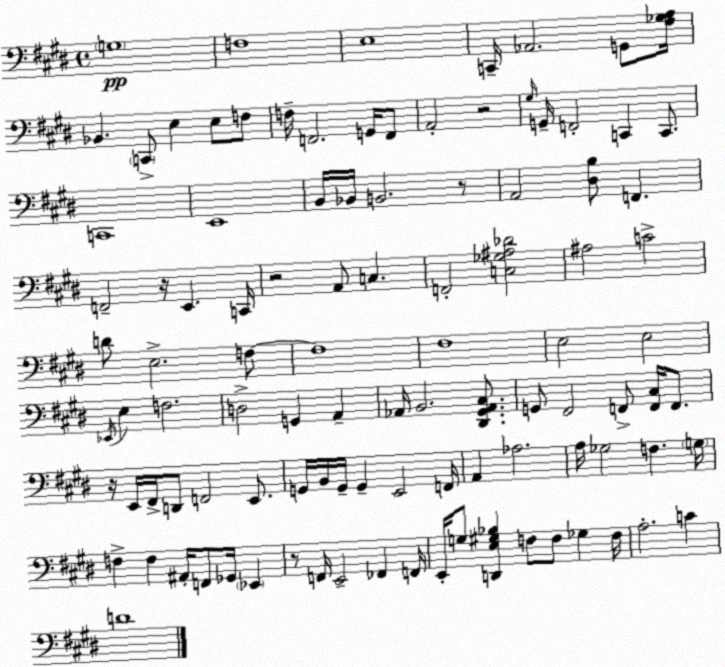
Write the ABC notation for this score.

X:1
T:
M:C
L:1/8
K:E clef=bass
!pp!=G,8 | =F,8 | E,8 | !tenuto!=C,,/2 _A,,6 =G,, [F,_G,=A,]/2 |
_B,,3 !accent!=C,, E,2 E, =F, | !tenuto!=F,/2 =F,,6 =G,,/2 =F,, | .A,,4 z4 | {G,/2} !tenuto!=G,,/2 .=F,,4 =C,,2 =C,,3/2 |
=C,,8 | E,,8 | B,,/2 _B,,/2 =B,,6 z | A,,4 [D,B,] =F,,3 |
!tenuto!=F,,4 z/2 E,,3 =C,,/2 | z4 A,, =C,3 | .=F,,4 [=C,_G,^A,_D]4 | ^A,4 !accent!=C4 |
=D !accent!E,6 =F,- | =F,8 | F,8 | E,4 E,4 |
{/_E,,/2} =E,2 =F,6 | !accent!=D,4 =G,,2 !tenuto!A,,2 | _A,,/2 B,,6 [D,,G,,_A,,C,]3/2 | =G,, F,,4 !accent!=F,, [=F,,C,]/2 =F,,3/2 |
z/2 E,,/2 !accent!F,,/2 =D,, =F,,4 E,,3/2 | =G,,/2 B,,/2 !tenuto!=G,,/2 !tenuto!=G,,2 E,,4 =F,,/2 | A,,2 _A,6 | A,/2 _G,4 =F,3 =G,/2 |
!accent!=F,2 =F,2 .^A,,/2 =F,, _G,,/2 _E,,2 | z =F,,/2 !tenuto!E,,4 _F,,2 =F,,/2 | .E,,/2 =G, [=D,,E,^G,_B,]2 =F, =F, _G,2 =F,/2 | .A,6 =C2 |
=D8 |]